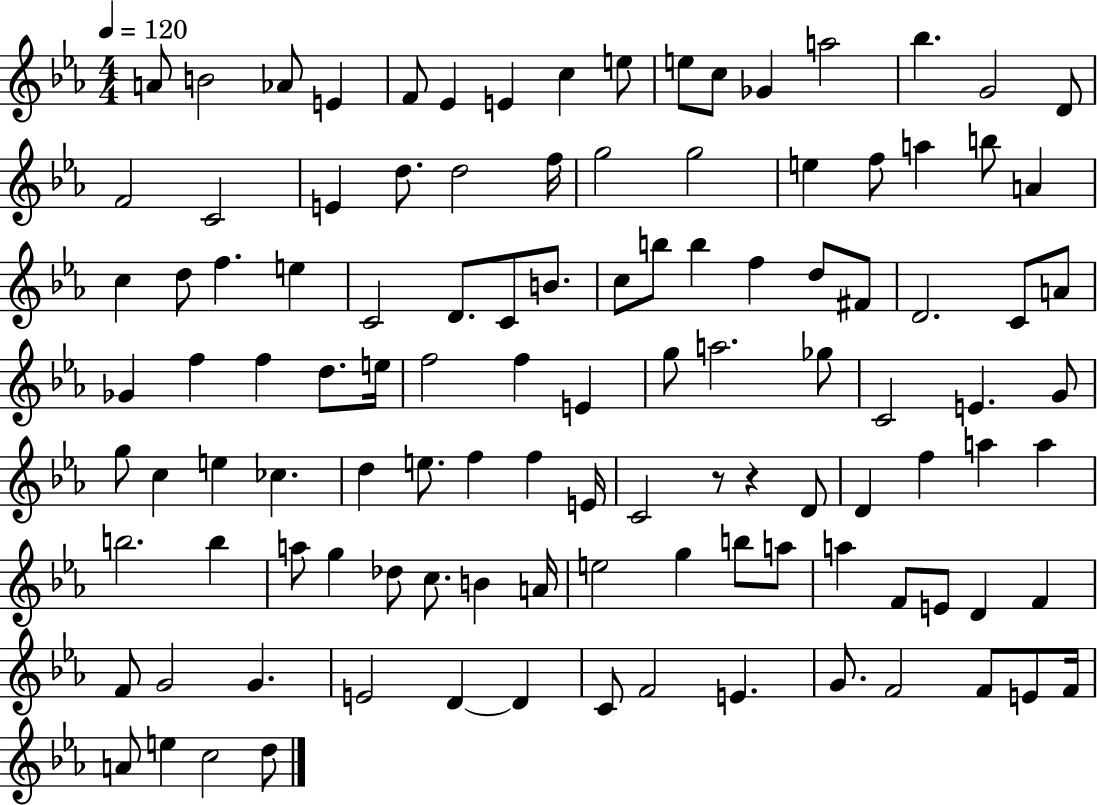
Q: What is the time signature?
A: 4/4